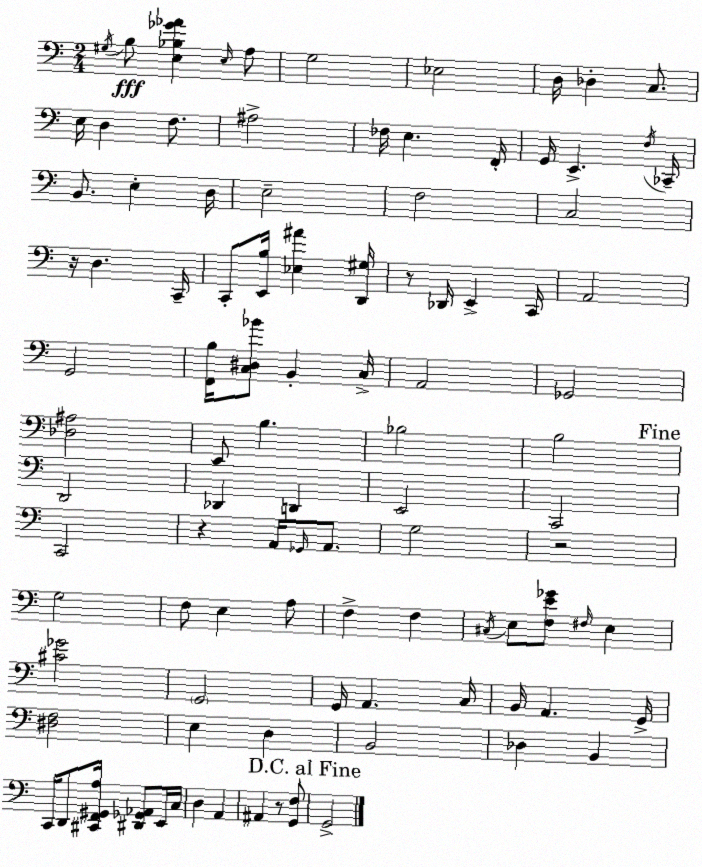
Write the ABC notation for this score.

X:1
T:
M:2/4
L:1/8
K:Am clef=bass
{/^G,/2} !fff!B, [E,_B,_G_A]2 {E,/2} =A, | G,4 | _E,4 | D,/2 ._D,2 C,3/2 |
E,/2 D,2 F,3/2 | !accent!^A,4 | _F,/2 E,3 .=F,,/2 | G,,/2 !accent!E,,3 {/F,/2} !tenuto!_C,,/2 |
B,,3/2 .E,2 D,/2 | !tenuto!E,4 | F,4 | C,4 |
z/2 D,3 !tenuto!C,,/2 | .C,, [E,,B,]/2 [_E,^A]2 [D,,^G,]/2 | z _D,,/2 !accent!E,,2 C,,/2 | A,,4 |
G,,4 | [F,,B,]/2 [C,^D,_B] .=B,,2 !accent!C,/2 | A,,4 | _G,,4 |
[_D,^A,]4 | E,, B,3 | _B,4 | B,4 "^Fine"|
D,,4 | _D,,2 =D,,2 | E,,4 | C,,4 |
C,,4 | z2 A,,/2 {_G,,/2} A,,3/2 | G,4 | z4 |
G,4 | F, E,2 A, | !accent!F,2 F,2 | {/^C,/2} E, [F,E_G] {^F,/2} E,2 |
[^C_G]4 | G,,4 | G,,/2 A,,3 C,/2 | B,,/2 A,,3 !accent!G,,/2 |
[^D,F,]4 | E,2 D,2 | B,,4 | _D,2 B,,2 |
C,,/2 D,, [^C,,F,,^G,,A,]/2 [^D,,_G,,_A,,] E,,/2 =C,/2 | D,2 A,,2 | ^A,,2 z [G,,F,] | !accent!G,,4 "^D.C. al Fine"|]